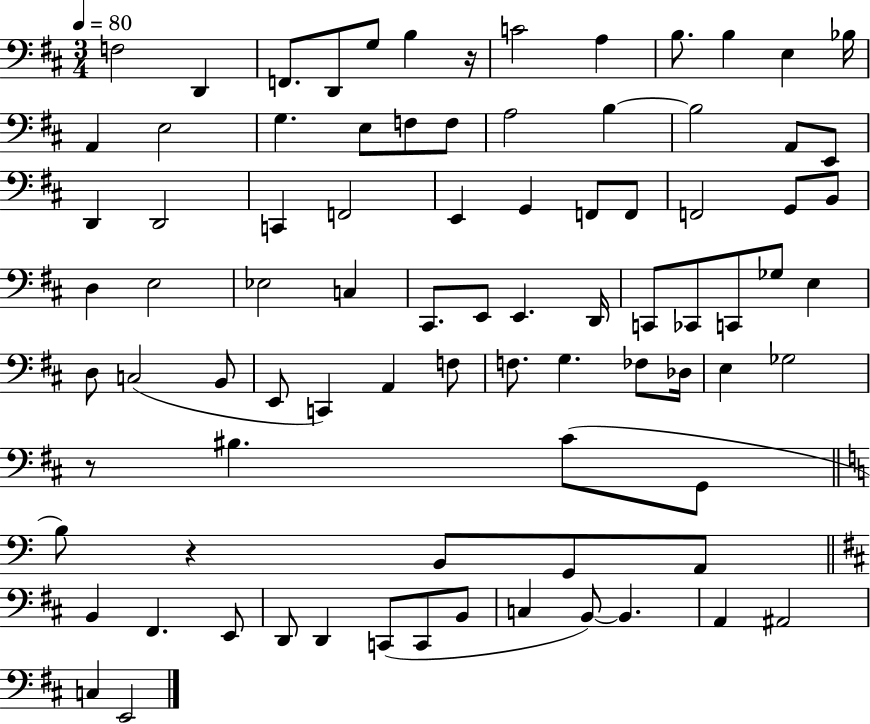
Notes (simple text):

F3/h D2/q F2/e. D2/e G3/e B3/q R/s C4/h A3/q B3/e. B3/q E3/q Bb3/s A2/q E3/h G3/q. E3/e F3/e F3/e A3/h B3/q B3/h A2/e E2/e D2/q D2/h C2/q F2/h E2/q G2/q F2/e F2/e F2/h G2/e B2/e D3/q E3/h Eb3/h C3/q C#2/e. E2/e E2/q. D2/s C2/e Cb2/e C2/e Gb3/e E3/q D3/e C3/h B2/e E2/e C2/q A2/q F3/e F3/e. G3/q. Fb3/e Db3/s E3/q Gb3/h R/e B#3/q. C#4/e G2/e B3/e R/q B2/e G2/e A2/e B2/q F#2/q. E2/e D2/e D2/q C2/e C2/e B2/e C3/q B2/e B2/q. A2/q A#2/h C3/q E2/h